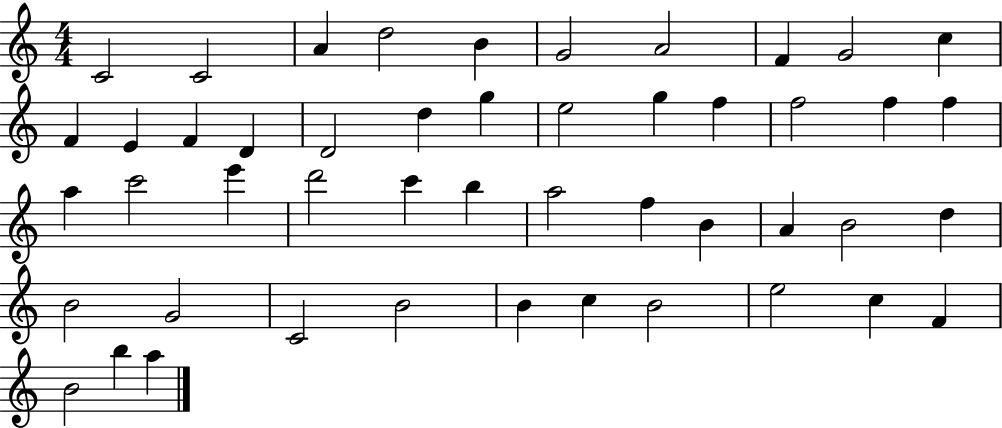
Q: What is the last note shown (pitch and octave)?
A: A5